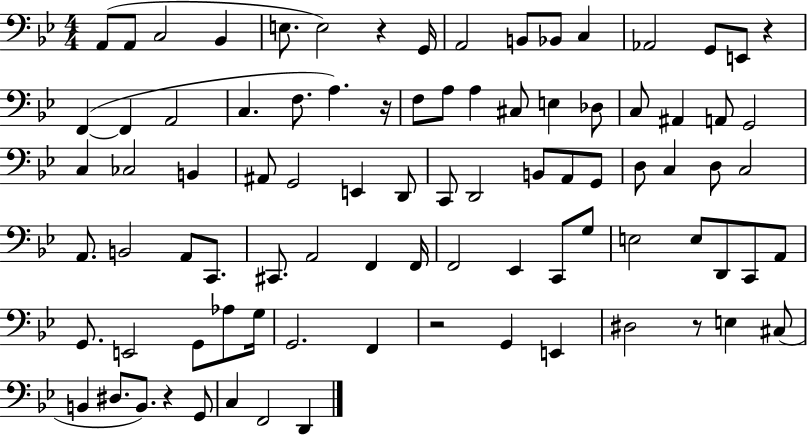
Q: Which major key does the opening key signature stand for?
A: Bb major